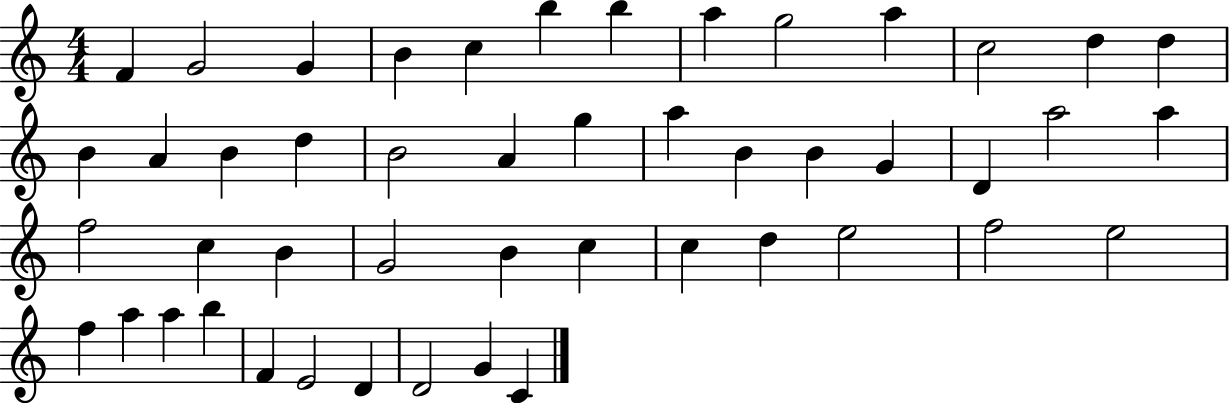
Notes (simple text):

F4/q G4/h G4/q B4/q C5/q B5/q B5/q A5/q G5/h A5/q C5/h D5/q D5/q B4/q A4/q B4/q D5/q B4/h A4/q G5/q A5/q B4/q B4/q G4/q D4/q A5/h A5/q F5/h C5/q B4/q G4/h B4/q C5/q C5/q D5/q E5/h F5/h E5/h F5/q A5/q A5/q B5/q F4/q E4/h D4/q D4/h G4/q C4/q